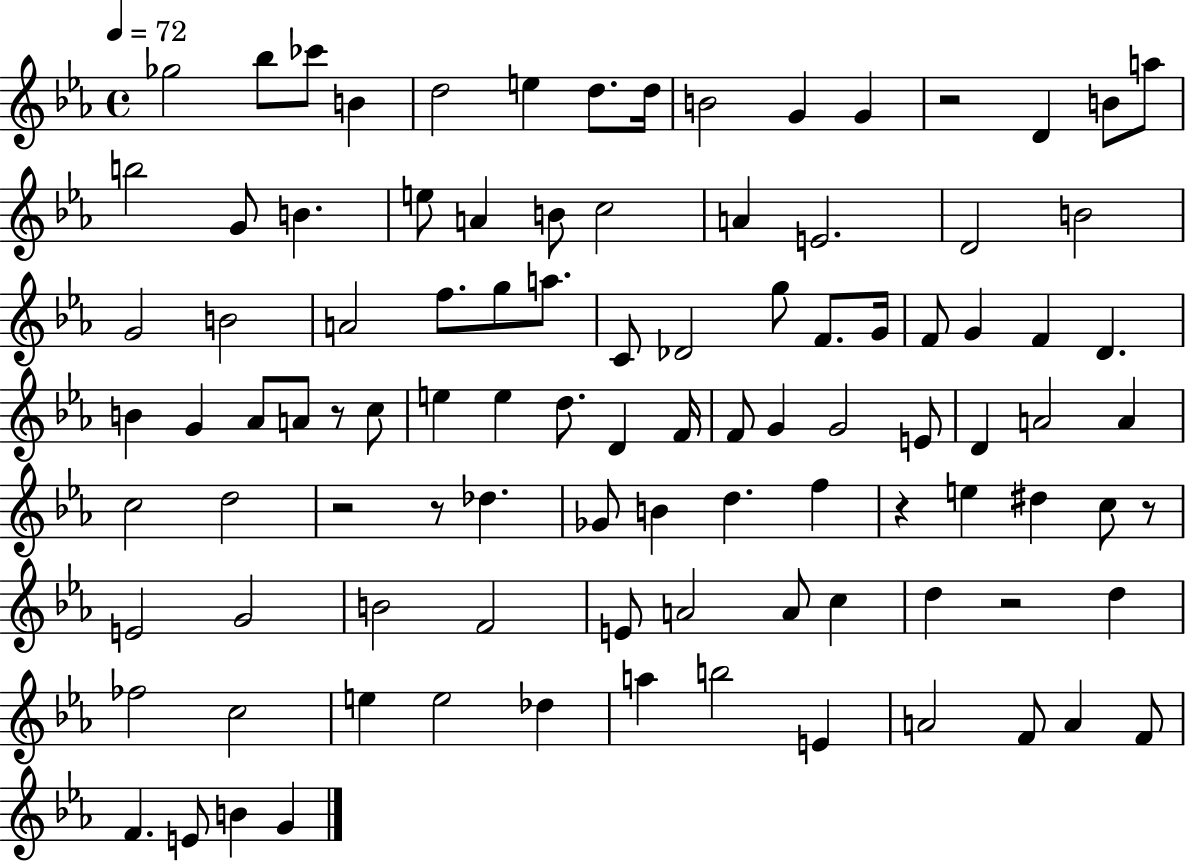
X:1
T:
M:C
L:1/8
Q:1/4=72
K:Eb
_g4 b _c' =B2 | d4 =e2 d3/2 d/2 | =B4 G2 G2 | z4 D2 =B =a |
=b4 G =B3 | =e =A2 =B c4 | =A2 =E6 | D4 =B4 |
G4 =B4 | =A4 f3/2 g =a3/2 | C _D4 g F3/2 G/2 | F G2 F2 D3 |
=B2 G2 A =A z c | =e2 =e2 d3/2 D2 F/2 | F G2 G4 =E | D2 =A4 =A2 |
c4 d4 | z4 z _d3 | _G =B2 d3 f2 | z2 =e2 ^d2 c z |
=E4 G4 | =B4 F4 | =E =A4 =A c2 | d2 z4 d2 |
_f4 c4 | =e2 =e4 _d2 | =a2 =b4 =E2 | =A4 F =A2 F |
F3 =E =B2 G2 |]